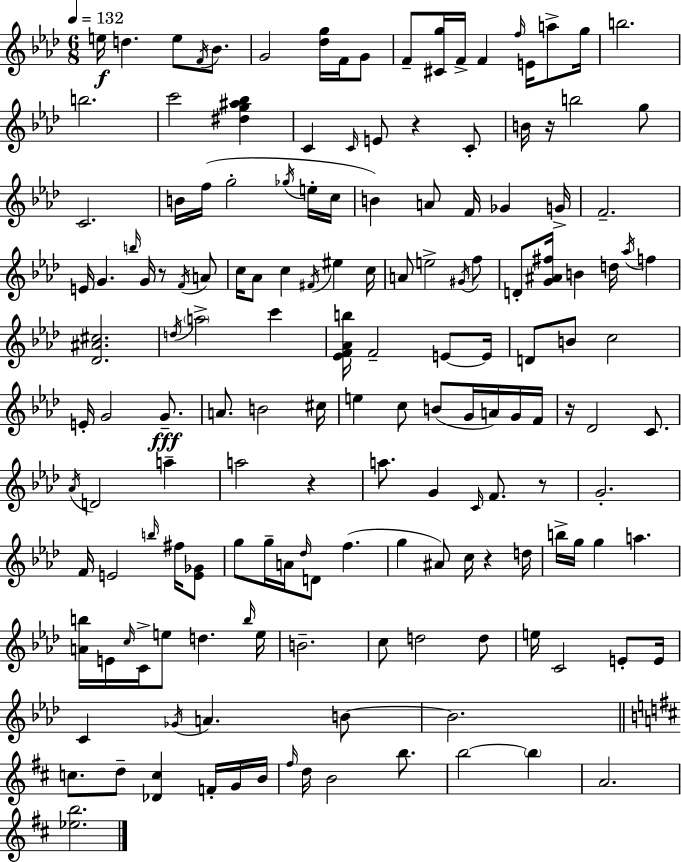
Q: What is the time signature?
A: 6/8